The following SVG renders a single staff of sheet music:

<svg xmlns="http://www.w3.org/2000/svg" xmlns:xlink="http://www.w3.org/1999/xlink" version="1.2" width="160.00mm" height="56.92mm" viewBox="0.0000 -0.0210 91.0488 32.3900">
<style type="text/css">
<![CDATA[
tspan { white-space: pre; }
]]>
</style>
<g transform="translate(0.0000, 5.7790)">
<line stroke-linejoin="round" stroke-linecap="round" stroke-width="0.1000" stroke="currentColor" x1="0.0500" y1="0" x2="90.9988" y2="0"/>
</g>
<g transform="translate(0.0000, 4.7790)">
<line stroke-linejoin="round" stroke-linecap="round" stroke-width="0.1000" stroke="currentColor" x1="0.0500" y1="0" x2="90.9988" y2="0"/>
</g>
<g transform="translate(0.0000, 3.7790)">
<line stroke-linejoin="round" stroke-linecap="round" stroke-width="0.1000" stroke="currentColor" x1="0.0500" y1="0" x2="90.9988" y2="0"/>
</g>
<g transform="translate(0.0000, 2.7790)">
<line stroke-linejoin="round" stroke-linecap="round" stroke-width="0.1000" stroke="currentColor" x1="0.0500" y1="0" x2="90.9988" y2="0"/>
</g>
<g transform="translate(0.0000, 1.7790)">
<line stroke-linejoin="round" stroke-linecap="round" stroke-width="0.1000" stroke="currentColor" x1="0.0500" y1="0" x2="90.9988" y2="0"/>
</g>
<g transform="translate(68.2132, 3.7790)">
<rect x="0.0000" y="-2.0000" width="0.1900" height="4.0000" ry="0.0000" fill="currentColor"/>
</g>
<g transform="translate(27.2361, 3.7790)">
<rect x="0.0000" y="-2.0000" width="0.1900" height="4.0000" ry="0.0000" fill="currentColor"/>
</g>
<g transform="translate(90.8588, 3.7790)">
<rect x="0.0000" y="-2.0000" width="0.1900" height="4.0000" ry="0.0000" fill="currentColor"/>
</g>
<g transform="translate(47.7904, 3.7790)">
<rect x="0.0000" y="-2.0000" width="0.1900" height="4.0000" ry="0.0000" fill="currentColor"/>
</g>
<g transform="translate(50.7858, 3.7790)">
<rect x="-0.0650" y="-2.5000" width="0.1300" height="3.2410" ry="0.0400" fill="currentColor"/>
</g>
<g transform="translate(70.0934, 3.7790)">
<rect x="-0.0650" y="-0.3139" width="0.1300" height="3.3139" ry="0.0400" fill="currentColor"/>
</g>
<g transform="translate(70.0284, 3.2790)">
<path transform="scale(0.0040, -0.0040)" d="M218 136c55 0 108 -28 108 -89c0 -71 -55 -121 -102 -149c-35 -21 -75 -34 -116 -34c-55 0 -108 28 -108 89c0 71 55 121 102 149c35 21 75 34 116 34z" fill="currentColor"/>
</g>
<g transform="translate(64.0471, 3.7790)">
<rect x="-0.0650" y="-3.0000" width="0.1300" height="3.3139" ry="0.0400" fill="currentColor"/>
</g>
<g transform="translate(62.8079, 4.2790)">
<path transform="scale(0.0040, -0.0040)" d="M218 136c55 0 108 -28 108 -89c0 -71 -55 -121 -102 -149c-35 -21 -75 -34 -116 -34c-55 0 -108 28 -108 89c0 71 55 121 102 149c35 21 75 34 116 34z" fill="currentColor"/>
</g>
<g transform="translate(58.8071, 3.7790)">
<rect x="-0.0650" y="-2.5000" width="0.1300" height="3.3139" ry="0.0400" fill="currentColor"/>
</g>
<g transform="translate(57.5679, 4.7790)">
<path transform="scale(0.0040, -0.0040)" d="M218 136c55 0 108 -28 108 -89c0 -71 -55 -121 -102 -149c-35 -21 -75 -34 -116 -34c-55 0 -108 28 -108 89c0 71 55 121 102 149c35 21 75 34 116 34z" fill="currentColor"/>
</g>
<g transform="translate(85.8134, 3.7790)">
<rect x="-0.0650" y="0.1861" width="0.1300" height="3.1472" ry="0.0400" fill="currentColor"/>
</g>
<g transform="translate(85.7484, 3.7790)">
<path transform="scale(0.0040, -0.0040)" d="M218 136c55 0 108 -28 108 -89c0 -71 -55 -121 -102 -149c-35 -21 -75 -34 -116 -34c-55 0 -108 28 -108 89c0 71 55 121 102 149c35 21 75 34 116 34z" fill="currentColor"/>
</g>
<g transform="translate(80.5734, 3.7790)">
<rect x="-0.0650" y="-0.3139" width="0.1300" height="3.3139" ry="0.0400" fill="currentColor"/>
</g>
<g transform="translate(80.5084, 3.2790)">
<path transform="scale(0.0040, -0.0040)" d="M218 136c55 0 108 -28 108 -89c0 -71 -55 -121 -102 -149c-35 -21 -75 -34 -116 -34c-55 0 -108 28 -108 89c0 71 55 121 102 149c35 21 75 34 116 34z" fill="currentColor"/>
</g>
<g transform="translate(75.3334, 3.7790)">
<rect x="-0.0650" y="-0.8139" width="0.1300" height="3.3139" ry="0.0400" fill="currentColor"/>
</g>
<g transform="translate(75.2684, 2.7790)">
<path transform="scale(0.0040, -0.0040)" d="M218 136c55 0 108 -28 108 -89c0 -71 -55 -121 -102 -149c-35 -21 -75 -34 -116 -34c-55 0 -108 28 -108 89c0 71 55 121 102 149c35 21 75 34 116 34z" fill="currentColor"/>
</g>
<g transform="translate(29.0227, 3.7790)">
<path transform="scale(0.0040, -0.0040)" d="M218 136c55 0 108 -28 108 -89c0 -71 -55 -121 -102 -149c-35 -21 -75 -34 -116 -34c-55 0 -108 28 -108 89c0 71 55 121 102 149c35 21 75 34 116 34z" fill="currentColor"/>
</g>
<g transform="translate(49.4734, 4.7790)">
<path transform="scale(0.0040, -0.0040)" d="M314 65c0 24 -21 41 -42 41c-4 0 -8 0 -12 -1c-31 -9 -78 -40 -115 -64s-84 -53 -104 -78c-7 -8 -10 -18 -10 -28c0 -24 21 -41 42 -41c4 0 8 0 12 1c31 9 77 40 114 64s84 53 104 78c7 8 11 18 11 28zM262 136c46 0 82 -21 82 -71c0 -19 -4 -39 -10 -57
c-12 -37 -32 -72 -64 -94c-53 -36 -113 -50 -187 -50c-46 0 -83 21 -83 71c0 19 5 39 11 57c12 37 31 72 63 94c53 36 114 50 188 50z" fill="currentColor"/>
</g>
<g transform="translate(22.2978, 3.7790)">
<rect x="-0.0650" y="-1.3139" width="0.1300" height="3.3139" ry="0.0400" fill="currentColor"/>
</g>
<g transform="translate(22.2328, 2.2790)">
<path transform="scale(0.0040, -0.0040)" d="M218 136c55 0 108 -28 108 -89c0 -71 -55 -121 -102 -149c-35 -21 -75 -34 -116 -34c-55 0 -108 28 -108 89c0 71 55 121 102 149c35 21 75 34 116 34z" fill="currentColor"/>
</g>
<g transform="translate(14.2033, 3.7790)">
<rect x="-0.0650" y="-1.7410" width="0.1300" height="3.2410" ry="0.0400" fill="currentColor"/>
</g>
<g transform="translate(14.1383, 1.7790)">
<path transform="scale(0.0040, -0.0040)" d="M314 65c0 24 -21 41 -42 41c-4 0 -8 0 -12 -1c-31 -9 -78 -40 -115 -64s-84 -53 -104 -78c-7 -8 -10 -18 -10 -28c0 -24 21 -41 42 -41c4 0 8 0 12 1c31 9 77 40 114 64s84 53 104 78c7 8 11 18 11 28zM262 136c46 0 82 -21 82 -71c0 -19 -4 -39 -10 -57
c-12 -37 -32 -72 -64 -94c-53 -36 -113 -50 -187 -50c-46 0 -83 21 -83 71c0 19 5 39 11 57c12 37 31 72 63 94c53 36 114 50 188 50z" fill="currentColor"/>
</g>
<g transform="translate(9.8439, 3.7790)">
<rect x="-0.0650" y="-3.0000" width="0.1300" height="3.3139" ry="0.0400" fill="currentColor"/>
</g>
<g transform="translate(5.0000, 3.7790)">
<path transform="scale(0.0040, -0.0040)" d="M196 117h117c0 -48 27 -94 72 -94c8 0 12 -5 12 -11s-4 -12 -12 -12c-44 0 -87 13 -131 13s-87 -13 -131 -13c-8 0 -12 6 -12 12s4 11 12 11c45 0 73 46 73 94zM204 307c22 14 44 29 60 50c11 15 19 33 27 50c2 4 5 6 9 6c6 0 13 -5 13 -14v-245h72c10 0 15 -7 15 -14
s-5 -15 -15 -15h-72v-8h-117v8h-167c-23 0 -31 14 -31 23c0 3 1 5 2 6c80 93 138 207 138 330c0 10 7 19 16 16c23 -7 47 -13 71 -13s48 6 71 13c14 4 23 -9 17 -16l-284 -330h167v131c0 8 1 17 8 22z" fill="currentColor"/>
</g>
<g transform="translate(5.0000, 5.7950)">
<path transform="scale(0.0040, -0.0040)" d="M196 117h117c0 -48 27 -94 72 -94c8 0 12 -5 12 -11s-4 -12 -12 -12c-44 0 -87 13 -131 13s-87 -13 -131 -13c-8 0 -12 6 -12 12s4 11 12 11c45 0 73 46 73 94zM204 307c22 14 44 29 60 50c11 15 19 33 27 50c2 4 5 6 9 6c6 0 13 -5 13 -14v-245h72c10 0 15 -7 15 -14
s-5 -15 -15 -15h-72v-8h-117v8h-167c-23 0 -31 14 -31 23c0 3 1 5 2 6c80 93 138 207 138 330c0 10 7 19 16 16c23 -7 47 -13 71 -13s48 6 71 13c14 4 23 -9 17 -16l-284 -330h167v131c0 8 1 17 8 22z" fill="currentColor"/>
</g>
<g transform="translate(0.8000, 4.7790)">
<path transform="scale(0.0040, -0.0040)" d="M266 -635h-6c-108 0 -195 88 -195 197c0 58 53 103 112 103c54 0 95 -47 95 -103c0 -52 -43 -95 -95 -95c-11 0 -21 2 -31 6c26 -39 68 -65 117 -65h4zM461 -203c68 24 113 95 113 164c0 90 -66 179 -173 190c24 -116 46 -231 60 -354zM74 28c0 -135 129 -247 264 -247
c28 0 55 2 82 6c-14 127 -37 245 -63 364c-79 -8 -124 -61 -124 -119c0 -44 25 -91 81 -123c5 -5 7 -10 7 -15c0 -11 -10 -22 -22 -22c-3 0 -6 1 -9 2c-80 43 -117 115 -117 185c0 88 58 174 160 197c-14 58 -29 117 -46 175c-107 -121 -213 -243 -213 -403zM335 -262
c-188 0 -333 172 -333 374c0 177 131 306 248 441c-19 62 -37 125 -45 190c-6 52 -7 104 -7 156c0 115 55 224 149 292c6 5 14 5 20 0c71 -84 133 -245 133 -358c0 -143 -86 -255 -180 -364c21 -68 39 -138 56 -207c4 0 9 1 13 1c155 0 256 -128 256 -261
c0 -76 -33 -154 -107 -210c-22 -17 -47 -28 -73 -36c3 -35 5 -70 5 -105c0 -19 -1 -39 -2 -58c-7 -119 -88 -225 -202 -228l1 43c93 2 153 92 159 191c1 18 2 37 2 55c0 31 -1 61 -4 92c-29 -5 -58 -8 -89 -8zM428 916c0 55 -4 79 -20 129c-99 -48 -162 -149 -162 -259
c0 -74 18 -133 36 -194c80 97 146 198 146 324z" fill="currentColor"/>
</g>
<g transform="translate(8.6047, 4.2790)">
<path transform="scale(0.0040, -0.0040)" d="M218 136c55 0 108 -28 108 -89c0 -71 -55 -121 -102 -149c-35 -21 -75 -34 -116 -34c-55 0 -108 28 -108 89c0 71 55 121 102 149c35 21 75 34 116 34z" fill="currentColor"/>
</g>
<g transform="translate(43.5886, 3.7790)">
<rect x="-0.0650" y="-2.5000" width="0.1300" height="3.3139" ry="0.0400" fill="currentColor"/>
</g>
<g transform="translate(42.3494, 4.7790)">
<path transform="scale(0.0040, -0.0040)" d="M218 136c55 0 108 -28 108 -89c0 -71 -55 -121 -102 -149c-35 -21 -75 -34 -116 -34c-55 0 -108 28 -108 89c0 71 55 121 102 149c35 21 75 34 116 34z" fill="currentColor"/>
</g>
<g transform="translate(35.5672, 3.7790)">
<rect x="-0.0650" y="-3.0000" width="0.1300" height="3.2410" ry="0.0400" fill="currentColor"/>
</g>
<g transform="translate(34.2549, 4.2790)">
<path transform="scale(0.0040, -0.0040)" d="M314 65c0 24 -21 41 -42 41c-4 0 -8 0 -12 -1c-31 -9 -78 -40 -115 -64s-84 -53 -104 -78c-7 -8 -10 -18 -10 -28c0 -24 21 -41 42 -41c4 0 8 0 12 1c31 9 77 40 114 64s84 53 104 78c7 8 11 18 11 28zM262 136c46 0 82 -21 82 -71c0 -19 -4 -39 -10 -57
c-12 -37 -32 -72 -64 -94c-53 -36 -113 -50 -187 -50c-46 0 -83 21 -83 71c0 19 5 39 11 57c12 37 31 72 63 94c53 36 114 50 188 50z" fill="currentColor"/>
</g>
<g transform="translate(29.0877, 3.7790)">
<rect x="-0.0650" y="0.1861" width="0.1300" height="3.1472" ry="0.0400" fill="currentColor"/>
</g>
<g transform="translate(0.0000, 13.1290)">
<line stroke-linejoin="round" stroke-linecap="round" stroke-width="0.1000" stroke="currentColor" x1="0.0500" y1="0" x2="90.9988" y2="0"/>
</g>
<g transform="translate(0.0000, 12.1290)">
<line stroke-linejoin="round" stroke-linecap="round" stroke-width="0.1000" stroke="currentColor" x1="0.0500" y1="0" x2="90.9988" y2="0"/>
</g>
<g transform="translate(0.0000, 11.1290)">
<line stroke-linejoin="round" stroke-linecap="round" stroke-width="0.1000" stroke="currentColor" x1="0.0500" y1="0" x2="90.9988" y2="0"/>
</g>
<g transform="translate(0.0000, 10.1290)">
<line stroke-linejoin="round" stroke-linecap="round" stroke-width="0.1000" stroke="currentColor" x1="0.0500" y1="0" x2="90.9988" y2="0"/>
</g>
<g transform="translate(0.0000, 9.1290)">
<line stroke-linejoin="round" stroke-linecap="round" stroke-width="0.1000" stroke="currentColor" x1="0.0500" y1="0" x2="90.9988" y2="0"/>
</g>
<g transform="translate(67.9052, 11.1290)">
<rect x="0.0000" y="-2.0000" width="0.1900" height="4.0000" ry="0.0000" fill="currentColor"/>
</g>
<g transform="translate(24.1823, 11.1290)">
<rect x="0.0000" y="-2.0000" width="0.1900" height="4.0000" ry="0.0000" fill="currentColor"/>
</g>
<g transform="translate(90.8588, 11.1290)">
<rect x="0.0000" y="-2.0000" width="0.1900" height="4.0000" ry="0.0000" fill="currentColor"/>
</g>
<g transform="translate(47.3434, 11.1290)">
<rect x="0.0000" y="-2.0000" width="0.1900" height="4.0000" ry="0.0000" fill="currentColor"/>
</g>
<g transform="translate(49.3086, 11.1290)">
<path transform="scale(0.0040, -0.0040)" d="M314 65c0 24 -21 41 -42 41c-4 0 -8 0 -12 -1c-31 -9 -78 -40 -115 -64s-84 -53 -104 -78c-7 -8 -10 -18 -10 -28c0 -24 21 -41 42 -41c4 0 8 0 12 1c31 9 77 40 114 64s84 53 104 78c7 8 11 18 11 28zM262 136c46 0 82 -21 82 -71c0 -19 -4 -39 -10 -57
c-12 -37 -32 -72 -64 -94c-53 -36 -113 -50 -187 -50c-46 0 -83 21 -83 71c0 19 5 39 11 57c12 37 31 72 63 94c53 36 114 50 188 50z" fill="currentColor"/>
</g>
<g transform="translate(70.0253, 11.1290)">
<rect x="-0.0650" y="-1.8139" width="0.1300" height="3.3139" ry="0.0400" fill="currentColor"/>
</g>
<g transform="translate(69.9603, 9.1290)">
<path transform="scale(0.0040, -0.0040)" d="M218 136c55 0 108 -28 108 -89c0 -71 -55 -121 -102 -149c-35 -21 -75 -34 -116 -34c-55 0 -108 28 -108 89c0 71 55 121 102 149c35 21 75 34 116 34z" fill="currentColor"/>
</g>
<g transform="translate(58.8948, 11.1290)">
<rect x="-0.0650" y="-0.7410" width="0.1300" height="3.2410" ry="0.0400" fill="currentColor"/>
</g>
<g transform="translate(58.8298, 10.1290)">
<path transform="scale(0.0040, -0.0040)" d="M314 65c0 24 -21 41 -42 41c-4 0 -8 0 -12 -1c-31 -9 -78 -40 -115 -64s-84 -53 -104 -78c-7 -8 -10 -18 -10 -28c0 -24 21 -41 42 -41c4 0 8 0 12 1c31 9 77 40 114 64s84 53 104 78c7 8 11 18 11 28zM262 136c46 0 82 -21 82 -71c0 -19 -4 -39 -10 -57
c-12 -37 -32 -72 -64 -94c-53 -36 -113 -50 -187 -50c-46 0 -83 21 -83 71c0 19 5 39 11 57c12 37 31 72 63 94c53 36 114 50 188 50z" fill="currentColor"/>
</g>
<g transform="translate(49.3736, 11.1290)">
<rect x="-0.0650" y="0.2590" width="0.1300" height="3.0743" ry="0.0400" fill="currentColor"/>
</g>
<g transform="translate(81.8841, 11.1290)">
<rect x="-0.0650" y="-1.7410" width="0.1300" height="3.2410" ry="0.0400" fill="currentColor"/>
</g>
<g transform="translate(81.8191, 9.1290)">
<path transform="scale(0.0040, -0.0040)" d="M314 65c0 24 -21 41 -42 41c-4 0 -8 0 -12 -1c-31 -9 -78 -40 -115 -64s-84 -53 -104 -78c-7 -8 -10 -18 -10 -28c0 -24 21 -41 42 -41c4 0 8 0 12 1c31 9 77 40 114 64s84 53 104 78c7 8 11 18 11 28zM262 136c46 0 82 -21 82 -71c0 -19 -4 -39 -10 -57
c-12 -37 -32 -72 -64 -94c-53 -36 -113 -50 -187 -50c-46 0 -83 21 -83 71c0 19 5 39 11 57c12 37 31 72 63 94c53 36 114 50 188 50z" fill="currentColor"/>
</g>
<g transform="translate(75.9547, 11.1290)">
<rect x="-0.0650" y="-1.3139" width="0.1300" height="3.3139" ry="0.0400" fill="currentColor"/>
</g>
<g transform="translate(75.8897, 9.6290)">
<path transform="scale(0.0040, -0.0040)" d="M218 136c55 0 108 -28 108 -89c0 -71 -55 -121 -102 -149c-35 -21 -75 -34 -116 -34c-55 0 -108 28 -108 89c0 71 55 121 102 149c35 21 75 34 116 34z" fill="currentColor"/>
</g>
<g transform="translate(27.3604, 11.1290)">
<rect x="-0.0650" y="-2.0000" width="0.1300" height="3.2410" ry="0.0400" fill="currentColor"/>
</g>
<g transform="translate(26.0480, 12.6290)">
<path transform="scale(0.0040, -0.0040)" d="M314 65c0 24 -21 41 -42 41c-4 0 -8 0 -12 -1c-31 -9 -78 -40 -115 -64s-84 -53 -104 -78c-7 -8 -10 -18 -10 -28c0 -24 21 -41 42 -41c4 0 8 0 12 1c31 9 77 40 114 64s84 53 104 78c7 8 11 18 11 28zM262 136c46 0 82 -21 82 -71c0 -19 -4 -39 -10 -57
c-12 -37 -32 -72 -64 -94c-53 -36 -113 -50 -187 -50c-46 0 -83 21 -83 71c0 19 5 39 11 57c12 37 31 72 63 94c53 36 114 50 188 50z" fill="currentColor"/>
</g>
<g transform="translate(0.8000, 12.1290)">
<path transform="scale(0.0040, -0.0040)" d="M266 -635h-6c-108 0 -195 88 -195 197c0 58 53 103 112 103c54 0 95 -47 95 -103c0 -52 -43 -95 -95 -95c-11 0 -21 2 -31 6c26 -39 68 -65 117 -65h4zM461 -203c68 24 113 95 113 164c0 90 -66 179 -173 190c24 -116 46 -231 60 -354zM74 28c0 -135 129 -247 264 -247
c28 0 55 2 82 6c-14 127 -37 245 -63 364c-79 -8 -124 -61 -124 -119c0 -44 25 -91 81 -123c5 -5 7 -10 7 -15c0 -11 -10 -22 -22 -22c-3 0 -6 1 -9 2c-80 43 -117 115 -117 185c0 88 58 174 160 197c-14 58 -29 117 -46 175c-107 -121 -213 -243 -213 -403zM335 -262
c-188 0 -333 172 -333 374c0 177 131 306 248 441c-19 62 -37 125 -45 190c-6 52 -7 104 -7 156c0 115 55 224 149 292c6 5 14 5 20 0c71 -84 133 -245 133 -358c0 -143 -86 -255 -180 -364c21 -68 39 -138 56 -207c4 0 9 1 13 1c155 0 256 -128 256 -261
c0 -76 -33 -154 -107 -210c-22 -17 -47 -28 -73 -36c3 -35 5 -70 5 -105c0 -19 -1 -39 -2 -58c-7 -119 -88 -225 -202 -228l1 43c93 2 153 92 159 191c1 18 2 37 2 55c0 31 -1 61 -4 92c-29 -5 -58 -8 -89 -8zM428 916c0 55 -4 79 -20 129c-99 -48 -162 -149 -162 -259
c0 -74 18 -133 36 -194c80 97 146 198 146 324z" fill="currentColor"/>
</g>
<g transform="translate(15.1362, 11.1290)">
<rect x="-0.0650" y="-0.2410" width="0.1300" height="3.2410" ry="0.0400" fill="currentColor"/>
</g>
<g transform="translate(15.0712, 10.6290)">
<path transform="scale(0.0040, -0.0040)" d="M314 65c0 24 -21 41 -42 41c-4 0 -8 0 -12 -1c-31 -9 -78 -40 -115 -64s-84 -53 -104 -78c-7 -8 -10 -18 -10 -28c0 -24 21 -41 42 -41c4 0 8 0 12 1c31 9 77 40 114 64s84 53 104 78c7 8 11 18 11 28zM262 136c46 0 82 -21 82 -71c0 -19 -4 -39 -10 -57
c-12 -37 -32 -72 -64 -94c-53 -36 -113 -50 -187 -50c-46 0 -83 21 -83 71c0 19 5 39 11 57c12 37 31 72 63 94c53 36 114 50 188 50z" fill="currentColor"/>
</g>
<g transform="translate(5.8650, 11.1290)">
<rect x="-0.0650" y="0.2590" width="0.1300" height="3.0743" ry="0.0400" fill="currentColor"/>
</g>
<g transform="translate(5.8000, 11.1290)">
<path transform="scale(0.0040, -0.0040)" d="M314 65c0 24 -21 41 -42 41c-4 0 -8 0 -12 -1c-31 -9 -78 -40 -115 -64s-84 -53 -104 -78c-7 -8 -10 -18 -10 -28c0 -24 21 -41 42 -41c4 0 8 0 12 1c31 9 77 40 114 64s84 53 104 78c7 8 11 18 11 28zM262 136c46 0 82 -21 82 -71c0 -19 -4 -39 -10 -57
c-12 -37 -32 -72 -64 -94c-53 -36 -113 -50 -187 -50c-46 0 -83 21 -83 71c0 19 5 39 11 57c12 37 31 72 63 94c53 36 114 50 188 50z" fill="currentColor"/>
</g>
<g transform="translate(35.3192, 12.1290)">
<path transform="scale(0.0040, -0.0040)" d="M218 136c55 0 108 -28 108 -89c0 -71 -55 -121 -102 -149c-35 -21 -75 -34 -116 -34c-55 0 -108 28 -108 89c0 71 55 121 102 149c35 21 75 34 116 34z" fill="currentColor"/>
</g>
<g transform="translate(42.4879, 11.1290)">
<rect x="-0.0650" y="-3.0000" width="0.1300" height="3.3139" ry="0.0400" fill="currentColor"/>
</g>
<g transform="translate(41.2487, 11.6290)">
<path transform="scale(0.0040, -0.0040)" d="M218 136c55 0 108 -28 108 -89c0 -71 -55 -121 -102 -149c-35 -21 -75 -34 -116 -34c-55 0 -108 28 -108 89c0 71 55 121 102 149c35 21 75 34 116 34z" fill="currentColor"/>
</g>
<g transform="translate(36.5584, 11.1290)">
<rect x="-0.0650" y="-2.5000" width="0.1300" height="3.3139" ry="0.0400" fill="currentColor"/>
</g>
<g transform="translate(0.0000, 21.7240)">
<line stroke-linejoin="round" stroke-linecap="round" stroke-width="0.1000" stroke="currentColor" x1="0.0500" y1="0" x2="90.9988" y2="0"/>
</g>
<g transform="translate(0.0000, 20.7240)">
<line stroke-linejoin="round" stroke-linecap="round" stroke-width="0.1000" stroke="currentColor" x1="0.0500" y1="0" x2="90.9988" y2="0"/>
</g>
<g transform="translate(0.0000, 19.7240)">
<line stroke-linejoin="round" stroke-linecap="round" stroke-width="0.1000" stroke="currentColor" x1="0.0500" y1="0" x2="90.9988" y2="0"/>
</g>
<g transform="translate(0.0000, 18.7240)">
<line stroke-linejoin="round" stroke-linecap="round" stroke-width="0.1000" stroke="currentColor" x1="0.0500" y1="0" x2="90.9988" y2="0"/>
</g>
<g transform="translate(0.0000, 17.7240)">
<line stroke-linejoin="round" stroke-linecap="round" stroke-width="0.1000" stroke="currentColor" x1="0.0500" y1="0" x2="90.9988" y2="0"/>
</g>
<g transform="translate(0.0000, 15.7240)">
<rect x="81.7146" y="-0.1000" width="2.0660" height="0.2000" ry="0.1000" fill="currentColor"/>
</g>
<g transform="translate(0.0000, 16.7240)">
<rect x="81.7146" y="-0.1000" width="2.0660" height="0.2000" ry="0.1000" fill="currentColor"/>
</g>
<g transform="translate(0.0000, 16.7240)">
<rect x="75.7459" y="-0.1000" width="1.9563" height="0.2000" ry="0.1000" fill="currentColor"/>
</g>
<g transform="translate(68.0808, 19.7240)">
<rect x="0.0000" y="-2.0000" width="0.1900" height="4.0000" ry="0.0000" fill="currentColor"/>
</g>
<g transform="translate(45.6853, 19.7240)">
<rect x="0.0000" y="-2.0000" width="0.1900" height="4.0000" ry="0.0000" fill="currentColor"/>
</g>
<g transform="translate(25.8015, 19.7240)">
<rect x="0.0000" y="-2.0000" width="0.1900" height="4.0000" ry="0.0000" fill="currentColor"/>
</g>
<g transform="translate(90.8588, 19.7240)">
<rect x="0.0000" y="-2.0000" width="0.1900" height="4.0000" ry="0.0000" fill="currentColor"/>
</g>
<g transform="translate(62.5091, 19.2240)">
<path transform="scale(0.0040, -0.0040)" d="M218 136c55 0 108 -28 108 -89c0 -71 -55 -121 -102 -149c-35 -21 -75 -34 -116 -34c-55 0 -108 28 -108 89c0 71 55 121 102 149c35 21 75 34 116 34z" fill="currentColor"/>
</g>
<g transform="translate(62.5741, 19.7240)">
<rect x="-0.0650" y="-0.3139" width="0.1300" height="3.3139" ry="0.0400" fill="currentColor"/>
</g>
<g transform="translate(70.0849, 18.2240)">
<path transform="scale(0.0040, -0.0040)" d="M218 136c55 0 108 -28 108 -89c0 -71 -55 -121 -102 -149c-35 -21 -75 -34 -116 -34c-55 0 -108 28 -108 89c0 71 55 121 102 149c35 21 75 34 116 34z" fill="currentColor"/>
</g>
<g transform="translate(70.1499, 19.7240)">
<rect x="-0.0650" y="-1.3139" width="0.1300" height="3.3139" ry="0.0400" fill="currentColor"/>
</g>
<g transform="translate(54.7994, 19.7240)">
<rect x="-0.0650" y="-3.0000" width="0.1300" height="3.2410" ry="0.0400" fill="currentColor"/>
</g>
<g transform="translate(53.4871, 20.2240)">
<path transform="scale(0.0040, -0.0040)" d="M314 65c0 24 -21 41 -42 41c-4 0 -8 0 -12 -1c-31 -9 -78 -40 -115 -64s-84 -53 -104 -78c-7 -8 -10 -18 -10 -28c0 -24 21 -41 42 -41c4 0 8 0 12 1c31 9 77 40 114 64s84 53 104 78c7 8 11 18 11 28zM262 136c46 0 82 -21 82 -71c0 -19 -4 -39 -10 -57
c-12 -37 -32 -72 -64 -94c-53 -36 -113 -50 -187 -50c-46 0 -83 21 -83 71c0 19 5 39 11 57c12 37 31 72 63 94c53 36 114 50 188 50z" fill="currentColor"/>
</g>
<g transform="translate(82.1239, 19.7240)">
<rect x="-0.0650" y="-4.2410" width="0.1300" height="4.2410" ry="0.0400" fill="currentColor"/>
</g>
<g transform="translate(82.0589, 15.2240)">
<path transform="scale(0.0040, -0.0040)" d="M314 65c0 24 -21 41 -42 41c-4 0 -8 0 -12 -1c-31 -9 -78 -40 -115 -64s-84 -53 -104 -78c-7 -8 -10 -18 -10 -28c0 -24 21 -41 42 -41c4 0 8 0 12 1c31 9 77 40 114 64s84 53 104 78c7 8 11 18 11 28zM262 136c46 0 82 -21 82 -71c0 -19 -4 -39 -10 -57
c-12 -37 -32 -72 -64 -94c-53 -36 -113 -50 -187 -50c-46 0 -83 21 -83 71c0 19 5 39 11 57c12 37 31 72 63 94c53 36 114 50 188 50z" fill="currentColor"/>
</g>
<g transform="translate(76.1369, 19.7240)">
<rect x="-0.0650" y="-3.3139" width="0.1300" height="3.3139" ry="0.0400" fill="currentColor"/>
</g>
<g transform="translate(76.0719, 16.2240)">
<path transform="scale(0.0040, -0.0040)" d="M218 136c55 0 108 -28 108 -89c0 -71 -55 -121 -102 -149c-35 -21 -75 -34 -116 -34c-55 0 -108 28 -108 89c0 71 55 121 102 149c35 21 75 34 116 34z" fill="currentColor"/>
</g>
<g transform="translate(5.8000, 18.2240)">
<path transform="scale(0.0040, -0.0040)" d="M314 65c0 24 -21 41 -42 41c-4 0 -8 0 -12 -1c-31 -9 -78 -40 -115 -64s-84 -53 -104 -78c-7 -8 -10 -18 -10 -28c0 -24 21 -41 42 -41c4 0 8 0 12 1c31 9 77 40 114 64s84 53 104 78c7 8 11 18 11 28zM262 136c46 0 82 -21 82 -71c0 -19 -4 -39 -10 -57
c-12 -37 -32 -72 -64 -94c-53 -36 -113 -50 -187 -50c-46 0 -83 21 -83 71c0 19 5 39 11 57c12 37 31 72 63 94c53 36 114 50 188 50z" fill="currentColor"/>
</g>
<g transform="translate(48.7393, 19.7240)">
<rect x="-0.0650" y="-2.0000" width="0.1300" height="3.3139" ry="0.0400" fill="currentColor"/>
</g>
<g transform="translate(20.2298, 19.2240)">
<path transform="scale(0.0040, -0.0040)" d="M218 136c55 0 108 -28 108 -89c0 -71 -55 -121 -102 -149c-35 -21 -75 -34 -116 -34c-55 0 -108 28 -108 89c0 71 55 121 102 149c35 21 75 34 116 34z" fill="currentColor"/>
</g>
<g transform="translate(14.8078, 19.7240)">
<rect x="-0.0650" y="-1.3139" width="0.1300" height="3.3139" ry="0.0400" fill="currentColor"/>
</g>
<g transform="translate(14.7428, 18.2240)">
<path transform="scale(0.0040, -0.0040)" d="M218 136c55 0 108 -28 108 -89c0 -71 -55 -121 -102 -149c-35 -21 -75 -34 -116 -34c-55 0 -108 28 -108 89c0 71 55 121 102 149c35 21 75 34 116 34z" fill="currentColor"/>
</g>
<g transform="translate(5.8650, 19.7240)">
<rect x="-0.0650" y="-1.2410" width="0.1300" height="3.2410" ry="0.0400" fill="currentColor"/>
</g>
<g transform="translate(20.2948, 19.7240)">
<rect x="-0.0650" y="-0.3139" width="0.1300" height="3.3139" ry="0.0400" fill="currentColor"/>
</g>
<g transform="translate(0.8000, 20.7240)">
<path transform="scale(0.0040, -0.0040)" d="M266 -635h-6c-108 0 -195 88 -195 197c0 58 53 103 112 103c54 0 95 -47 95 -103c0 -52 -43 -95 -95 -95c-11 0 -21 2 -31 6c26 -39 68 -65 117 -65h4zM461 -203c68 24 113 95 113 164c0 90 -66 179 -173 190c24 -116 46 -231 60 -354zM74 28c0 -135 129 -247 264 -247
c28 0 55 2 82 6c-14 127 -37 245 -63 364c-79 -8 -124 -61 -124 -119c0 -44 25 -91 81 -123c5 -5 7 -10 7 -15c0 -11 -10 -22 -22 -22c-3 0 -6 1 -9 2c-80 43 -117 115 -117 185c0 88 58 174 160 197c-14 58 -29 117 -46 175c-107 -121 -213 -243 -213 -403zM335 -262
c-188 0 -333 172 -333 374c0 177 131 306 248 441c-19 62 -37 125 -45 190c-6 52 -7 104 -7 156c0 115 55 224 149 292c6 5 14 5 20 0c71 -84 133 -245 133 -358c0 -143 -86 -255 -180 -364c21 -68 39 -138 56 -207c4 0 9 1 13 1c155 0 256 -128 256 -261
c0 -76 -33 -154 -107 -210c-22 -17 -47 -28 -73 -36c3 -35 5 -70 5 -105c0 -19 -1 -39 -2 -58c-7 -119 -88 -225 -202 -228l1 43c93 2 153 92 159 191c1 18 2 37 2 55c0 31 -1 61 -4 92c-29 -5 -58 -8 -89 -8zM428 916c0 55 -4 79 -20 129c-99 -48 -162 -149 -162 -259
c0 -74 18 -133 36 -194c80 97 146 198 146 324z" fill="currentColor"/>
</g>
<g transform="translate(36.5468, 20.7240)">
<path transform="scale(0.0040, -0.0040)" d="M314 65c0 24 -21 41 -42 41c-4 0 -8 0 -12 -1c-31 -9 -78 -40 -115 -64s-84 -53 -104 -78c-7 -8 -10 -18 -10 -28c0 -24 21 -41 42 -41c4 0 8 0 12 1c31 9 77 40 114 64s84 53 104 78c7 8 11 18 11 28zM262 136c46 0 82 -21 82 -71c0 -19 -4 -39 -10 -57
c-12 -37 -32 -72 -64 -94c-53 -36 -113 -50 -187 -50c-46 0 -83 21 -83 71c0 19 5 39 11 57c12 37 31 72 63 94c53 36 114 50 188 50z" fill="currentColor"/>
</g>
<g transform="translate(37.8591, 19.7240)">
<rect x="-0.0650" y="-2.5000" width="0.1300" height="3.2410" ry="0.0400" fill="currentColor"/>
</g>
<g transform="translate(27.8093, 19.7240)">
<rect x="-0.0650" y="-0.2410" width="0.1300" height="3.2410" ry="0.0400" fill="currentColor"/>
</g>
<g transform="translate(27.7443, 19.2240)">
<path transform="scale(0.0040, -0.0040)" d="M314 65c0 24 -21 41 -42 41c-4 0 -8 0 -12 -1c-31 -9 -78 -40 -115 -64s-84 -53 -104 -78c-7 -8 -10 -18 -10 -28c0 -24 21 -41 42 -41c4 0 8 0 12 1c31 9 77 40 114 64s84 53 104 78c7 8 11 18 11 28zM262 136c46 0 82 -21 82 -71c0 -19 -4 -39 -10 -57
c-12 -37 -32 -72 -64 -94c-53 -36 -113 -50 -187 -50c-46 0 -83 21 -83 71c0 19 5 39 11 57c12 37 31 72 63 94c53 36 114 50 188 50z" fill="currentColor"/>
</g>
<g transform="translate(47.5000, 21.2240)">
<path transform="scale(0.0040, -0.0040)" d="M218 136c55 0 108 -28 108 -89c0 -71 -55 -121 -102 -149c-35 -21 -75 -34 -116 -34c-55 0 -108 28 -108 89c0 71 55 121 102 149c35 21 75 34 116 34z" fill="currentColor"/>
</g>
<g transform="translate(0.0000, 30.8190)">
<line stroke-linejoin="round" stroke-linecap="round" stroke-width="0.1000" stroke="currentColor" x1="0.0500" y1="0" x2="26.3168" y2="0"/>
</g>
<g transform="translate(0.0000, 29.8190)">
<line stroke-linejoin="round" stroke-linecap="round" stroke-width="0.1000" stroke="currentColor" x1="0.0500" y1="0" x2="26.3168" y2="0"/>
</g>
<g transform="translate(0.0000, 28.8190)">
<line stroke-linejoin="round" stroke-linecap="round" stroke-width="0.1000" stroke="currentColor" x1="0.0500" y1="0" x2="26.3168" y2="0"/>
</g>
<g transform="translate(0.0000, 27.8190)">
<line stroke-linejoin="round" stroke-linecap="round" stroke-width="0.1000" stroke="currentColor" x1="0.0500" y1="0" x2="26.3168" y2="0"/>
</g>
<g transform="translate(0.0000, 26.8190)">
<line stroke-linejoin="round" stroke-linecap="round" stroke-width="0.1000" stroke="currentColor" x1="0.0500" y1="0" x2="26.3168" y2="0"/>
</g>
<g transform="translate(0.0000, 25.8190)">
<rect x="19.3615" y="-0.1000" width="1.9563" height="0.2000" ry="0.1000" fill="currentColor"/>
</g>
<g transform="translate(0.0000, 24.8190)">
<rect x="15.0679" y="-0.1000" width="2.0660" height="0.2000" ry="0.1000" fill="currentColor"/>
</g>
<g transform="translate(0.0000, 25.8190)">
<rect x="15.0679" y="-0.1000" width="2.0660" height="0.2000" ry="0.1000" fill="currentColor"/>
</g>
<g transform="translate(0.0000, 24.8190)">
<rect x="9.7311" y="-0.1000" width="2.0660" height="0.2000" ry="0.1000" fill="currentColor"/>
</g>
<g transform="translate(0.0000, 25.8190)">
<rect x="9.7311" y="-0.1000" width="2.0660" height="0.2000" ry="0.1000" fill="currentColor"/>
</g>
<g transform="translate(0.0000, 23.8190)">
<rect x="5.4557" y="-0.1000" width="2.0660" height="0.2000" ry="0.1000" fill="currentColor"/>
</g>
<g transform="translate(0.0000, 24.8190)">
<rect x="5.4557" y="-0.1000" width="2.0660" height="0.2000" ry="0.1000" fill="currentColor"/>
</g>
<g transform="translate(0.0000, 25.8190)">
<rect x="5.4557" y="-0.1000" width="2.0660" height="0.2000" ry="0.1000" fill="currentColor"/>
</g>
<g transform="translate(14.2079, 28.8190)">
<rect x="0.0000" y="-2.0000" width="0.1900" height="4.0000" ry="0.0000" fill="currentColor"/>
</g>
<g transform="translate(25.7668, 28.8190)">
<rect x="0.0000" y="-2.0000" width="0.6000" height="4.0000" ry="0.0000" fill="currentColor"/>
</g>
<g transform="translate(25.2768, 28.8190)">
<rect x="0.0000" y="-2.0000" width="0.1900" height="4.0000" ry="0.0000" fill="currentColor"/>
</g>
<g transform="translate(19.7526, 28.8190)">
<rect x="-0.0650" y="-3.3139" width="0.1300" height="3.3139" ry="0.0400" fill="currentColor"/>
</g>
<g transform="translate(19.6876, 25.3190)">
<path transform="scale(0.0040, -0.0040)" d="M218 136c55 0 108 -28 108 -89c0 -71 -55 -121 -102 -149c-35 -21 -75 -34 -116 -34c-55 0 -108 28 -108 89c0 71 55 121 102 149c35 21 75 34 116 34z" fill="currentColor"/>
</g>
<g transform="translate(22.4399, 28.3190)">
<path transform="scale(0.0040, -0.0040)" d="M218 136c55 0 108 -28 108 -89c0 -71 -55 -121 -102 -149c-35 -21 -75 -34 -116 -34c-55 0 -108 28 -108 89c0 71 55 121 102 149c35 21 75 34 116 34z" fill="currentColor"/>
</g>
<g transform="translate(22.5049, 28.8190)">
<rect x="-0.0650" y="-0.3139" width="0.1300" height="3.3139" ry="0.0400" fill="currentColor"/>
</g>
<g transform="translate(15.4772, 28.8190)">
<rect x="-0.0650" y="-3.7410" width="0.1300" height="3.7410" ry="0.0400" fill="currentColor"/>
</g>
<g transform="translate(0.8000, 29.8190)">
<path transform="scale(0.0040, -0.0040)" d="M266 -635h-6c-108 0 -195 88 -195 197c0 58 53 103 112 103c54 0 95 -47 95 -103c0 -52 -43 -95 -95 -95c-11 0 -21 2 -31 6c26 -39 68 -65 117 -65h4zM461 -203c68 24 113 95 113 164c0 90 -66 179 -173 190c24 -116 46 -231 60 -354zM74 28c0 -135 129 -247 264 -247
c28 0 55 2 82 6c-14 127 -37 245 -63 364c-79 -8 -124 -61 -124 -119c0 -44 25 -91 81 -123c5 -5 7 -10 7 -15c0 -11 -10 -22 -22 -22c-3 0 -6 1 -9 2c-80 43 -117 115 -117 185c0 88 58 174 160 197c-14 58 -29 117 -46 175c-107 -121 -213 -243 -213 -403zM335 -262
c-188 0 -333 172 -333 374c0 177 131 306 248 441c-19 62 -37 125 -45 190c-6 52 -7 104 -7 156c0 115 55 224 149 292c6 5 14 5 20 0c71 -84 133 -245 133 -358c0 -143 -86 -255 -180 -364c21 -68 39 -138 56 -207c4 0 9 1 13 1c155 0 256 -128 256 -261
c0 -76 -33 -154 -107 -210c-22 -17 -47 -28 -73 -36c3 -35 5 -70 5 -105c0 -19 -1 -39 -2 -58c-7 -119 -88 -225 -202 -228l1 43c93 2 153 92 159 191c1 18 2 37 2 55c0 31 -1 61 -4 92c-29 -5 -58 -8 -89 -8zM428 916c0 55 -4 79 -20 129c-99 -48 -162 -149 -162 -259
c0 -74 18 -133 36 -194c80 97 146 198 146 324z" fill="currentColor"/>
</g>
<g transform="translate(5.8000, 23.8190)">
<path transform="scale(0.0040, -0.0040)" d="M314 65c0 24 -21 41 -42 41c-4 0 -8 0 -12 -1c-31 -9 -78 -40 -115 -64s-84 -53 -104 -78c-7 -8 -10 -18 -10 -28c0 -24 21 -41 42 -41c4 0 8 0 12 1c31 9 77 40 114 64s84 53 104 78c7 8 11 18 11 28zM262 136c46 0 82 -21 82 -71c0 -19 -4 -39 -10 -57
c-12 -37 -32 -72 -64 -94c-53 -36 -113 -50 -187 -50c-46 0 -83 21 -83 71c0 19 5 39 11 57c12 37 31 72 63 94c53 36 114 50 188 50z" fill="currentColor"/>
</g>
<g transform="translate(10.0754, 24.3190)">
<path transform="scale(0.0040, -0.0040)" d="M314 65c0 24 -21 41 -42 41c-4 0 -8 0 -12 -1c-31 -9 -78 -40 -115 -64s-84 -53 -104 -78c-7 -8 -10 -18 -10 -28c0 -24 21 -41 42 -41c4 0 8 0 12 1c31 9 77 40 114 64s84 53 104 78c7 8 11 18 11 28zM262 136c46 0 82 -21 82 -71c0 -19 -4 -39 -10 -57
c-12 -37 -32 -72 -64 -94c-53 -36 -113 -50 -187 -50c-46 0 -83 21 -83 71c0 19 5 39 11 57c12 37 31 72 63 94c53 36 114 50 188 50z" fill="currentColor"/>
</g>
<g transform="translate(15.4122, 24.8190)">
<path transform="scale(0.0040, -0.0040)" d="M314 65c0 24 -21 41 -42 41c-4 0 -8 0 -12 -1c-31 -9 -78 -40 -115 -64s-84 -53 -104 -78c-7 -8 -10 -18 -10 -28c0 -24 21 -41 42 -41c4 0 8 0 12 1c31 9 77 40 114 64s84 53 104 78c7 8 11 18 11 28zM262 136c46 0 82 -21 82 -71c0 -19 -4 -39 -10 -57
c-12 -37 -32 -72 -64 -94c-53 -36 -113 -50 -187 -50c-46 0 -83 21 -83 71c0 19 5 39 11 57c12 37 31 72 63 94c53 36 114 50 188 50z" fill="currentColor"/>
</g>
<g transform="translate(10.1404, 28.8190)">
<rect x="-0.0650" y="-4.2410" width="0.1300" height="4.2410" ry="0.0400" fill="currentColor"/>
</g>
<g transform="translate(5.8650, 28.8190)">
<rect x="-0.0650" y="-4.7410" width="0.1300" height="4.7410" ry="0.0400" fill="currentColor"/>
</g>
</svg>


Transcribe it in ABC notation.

X:1
T:
M:4/4
L:1/8
K:C
A2 f4 e2 | B2 A4 G2 | G4 G2 A2 | c2 d2 c2 B2 |
B4 c4 | F4 G2 A2 | B4 d4 | f2 e2 f4 |
e4 e2 c2 | c4 G4 | F2 A4 c2 | e2 b2 d'4 |
e'4 d'4 | c'4 b2 c2 |]